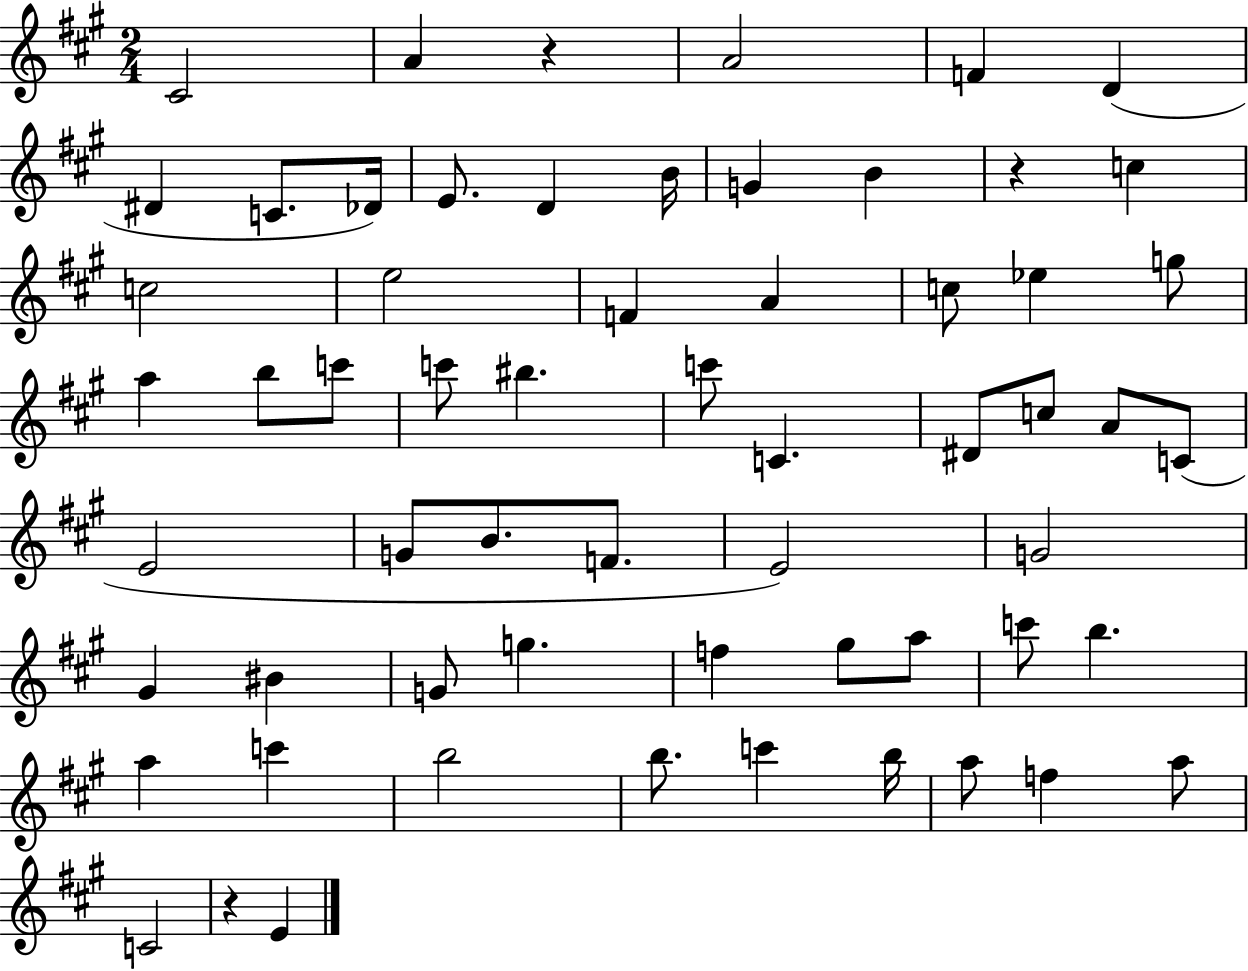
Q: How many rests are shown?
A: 3